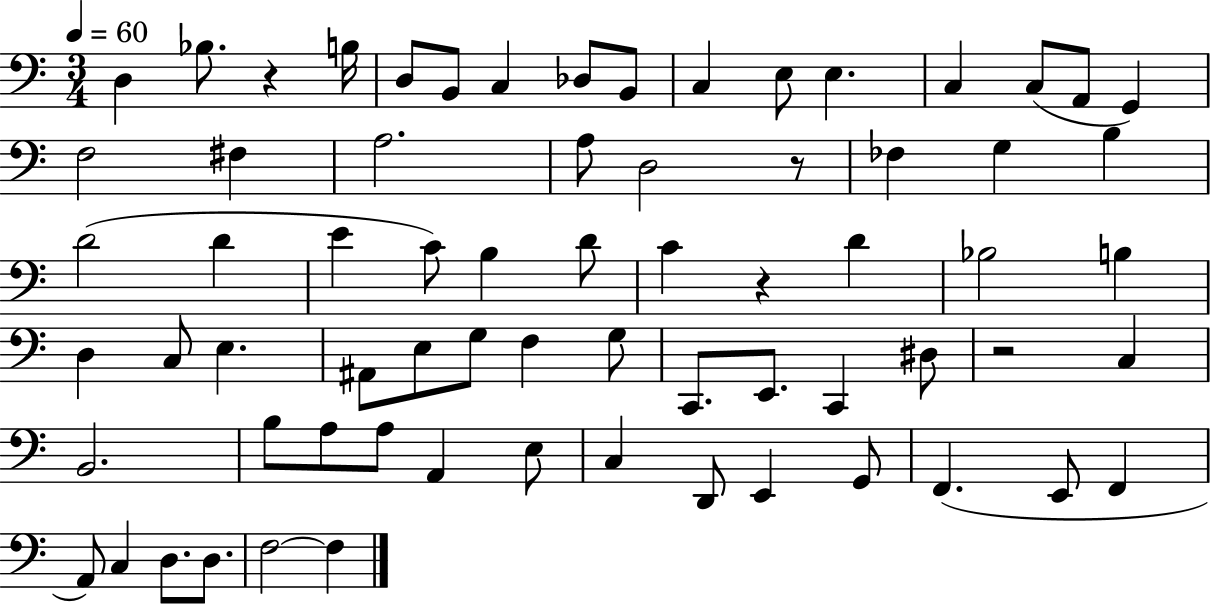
D3/q Bb3/e. R/q B3/s D3/e B2/e C3/q Db3/e B2/e C3/q E3/e E3/q. C3/q C3/e A2/e G2/q F3/h F#3/q A3/h. A3/e D3/h R/e Fb3/q G3/q B3/q D4/h D4/q E4/q C4/e B3/q D4/e C4/q R/q D4/q Bb3/h B3/q D3/q C3/e E3/q. A#2/e E3/e G3/e F3/q G3/e C2/e. E2/e. C2/q D#3/e R/h C3/q B2/h. B3/e A3/e A3/e A2/q E3/e C3/q D2/e E2/q G2/e F2/q. E2/e F2/q A2/e C3/q D3/e. D3/e. F3/h F3/q